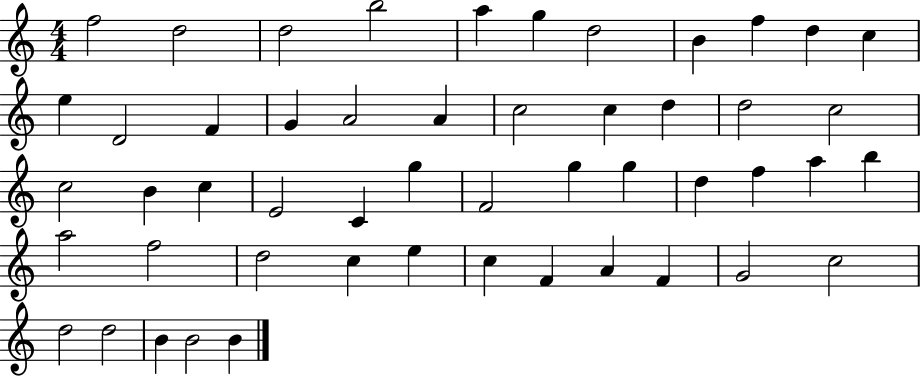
{
  \clef treble
  \numericTimeSignature
  \time 4/4
  \key c \major
  f''2 d''2 | d''2 b''2 | a''4 g''4 d''2 | b'4 f''4 d''4 c''4 | \break e''4 d'2 f'4 | g'4 a'2 a'4 | c''2 c''4 d''4 | d''2 c''2 | \break c''2 b'4 c''4 | e'2 c'4 g''4 | f'2 g''4 g''4 | d''4 f''4 a''4 b''4 | \break a''2 f''2 | d''2 c''4 e''4 | c''4 f'4 a'4 f'4 | g'2 c''2 | \break d''2 d''2 | b'4 b'2 b'4 | \bar "|."
}